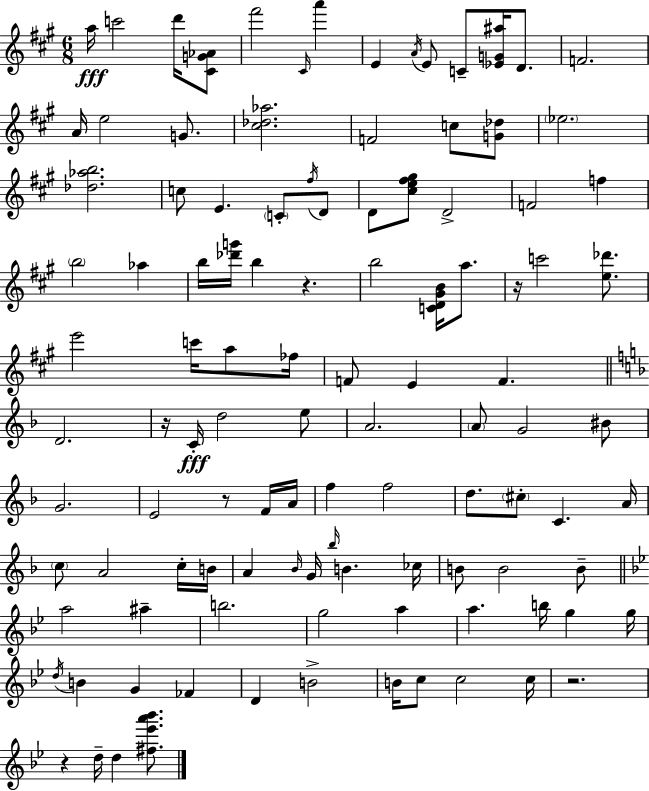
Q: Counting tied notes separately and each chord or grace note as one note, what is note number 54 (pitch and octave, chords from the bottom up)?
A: E5